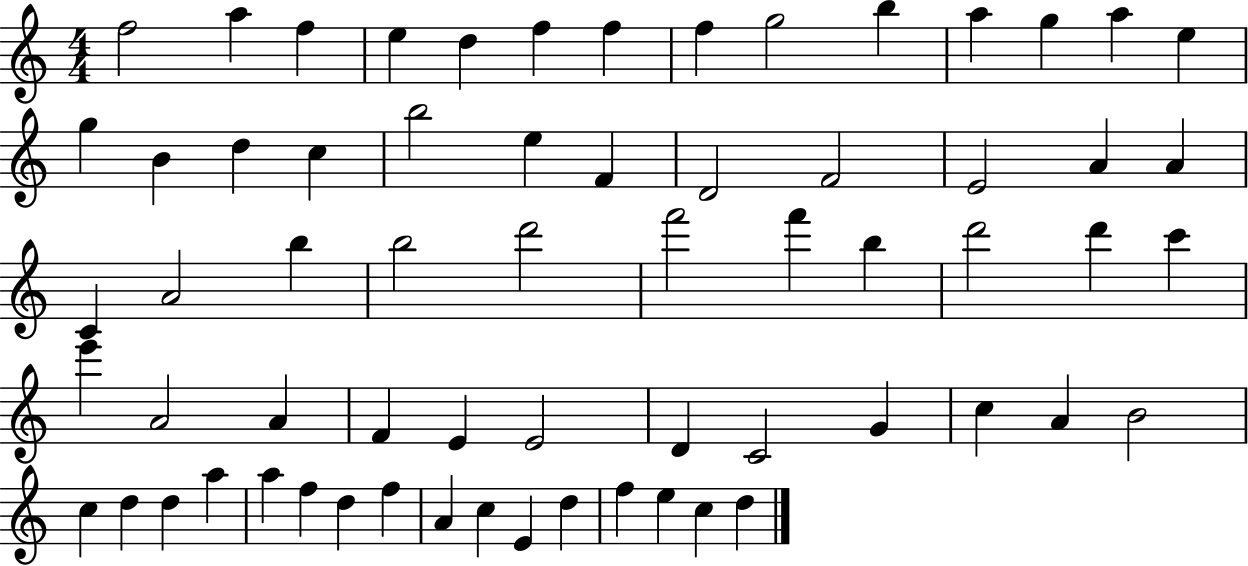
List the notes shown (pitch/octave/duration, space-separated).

F5/h A5/q F5/q E5/q D5/q F5/q F5/q F5/q G5/h B5/q A5/q G5/q A5/q E5/q G5/q B4/q D5/q C5/q B5/h E5/q F4/q D4/h F4/h E4/h A4/q A4/q C4/q A4/h B5/q B5/h D6/h F6/h F6/q B5/q D6/h D6/q C6/q E6/q A4/h A4/q F4/q E4/q E4/h D4/q C4/h G4/q C5/q A4/q B4/h C5/q D5/q D5/q A5/q A5/q F5/q D5/q F5/q A4/q C5/q E4/q D5/q F5/q E5/q C5/q D5/q